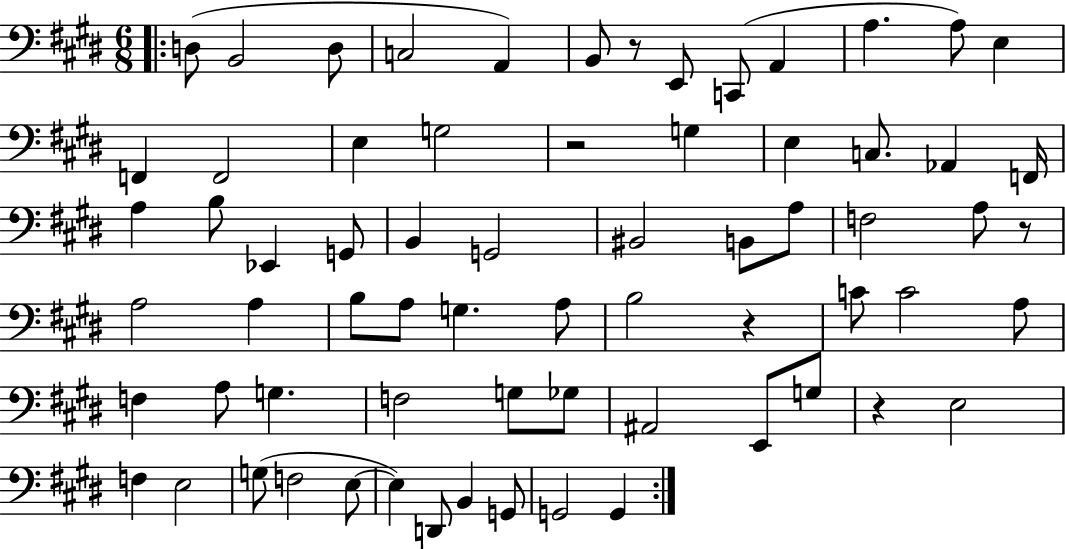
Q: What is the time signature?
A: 6/8